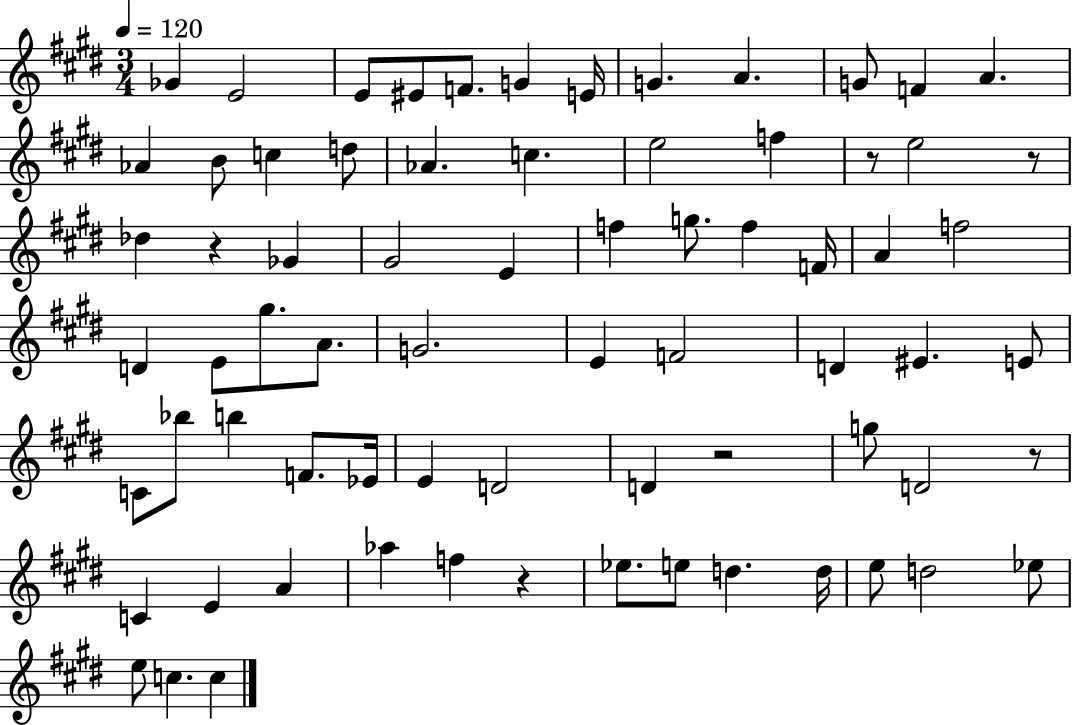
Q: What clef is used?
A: treble